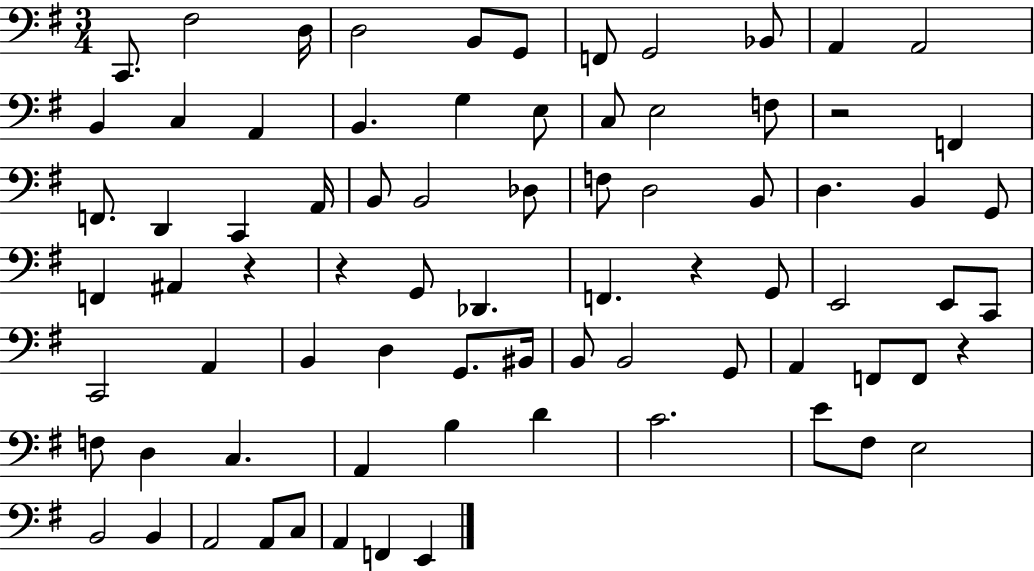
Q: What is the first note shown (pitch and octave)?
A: C2